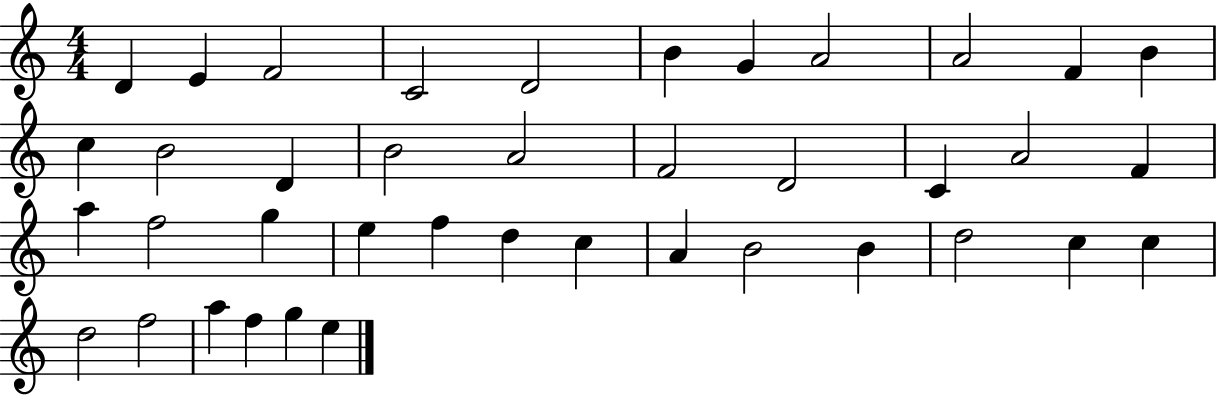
{
  \clef treble
  \numericTimeSignature
  \time 4/4
  \key c \major
  d'4 e'4 f'2 | c'2 d'2 | b'4 g'4 a'2 | a'2 f'4 b'4 | \break c''4 b'2 d'4 | b'2 a'2 | f'2 d'2 | c'4 a'2 f'4 | \break a''4 f''2 g''4 | e''4 f''4 d''4 c''4 | a'4 b'2 b'4 | d''2 c''4 c''4 | \break d''2 f''2 | a''4 f''4 g''4 e''4 | \bar "|."
}